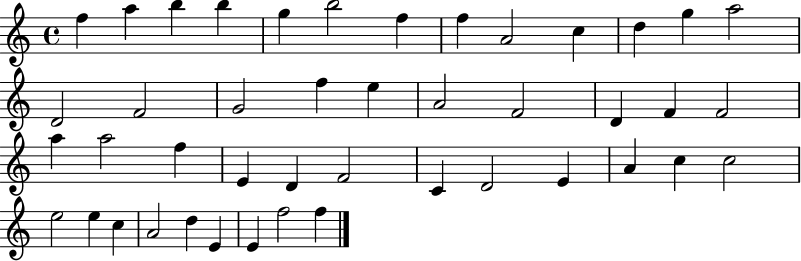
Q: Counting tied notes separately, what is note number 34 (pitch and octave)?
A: C5